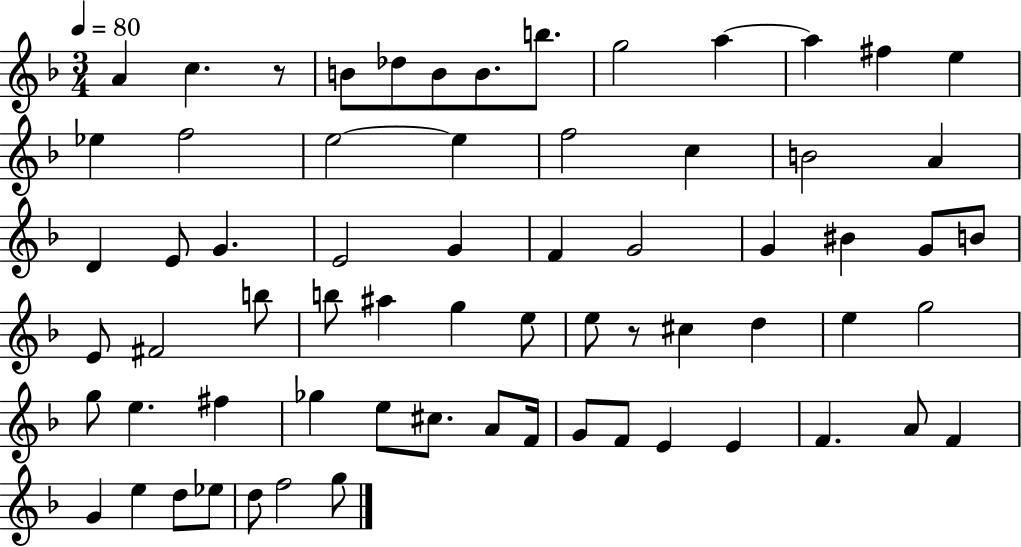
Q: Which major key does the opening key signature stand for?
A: F major